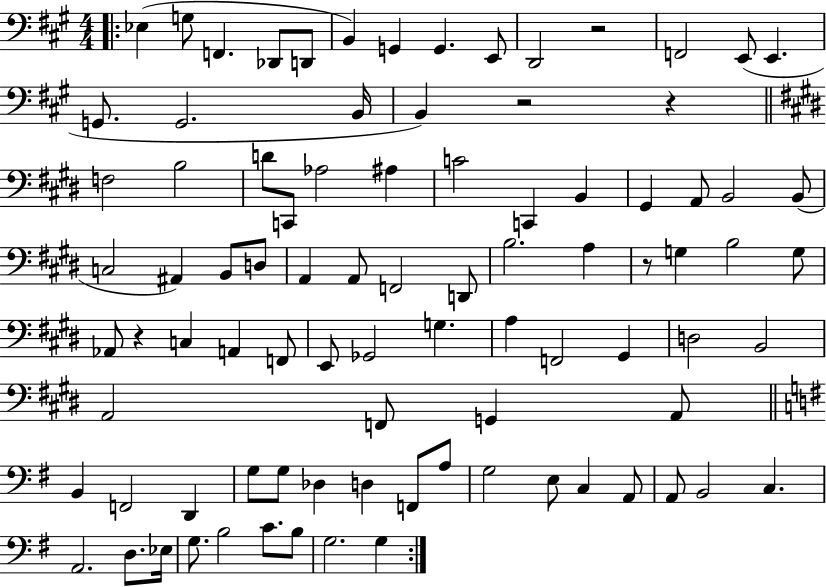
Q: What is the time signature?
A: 4/4